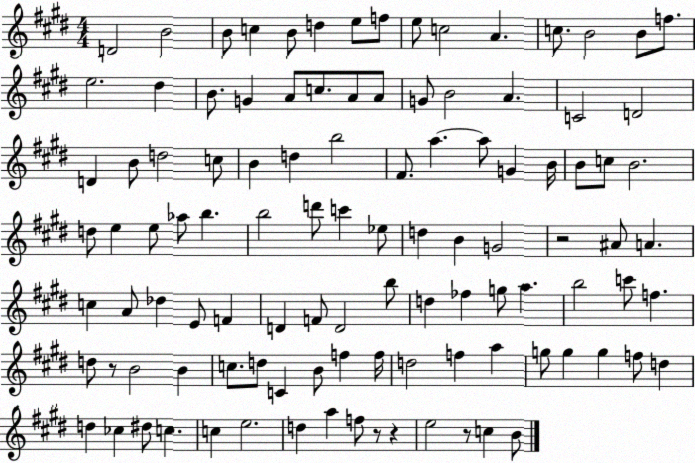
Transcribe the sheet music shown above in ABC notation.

X:1
T:
M:4/4
L:1/8
K:E
=D4 B4 | B =c2 B =d2 e =f | e =c4 A3 | =c3/2 B4 B =f3/2 |
e6 d2 | B3/2 =G2 A =c3/2 A A | =G B4 A3 | =C4 =D4 |
=D2 B =d4 =c | B2 =d2 b4 | F3/2 a3- a =G2 B/2 | B =c B6 |
=d e2 e _a b3 | b4 =d' =c'2 _e | =d2 B2 =G4 | z4 ^A =A3 |
=c2 A _d2 E =F2 | =D2 =F =D4 b | =d2 _f2 =g a3 | b4 =c' =f3 |
=d z B4 B2 | =c3/2 =d =C2 B =f2 =f/2 | =d4 =f2 a2 | =g =g2 =g2 =f =d2 |
=d2 _c2 ^d =c3 | =c2 e6 | =d2 a2 =f z z2 | e4 z =c2 B |]